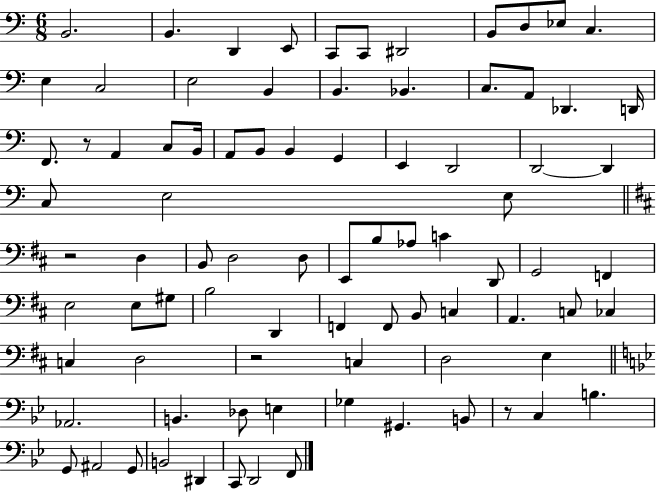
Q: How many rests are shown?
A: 4